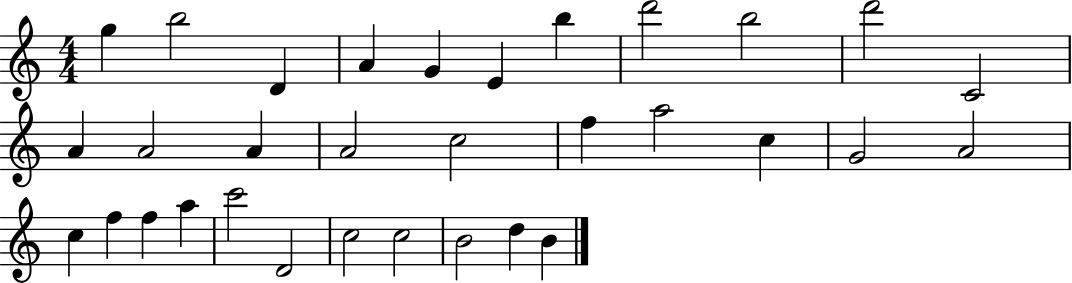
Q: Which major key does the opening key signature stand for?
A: C major